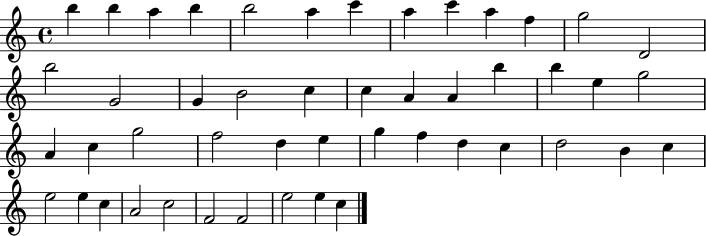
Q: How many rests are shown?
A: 0